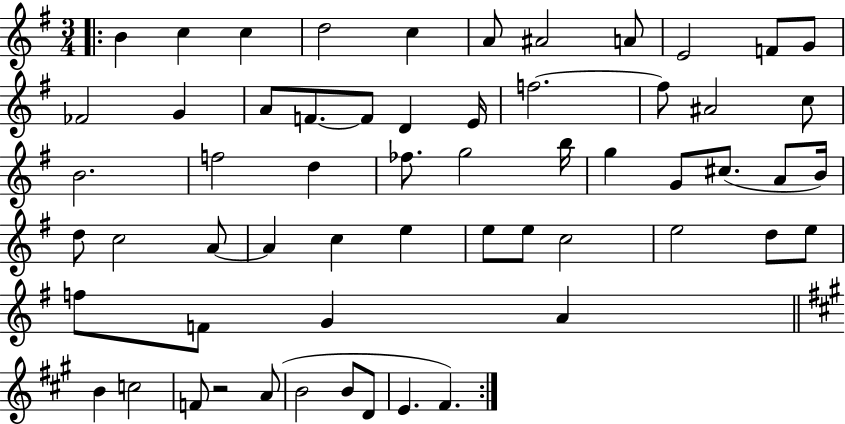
B4/q C5/q C5/q D5/h C5/q A4/e A#4/h A4/e E4/h F4/e G4/e Fb4/h G4/q A4/e F4/e. F4/e D4/q E4/s F5/h. F5/e A#4/h C5/e B4/h. F5/h D5/q Fb5/e. G5/h B5/s G5/q G4/e C#5/e. A4/e B4/s D5/e C5/h A4/e A4/q C5/q E5/q E5/e E5/e C5/h E5/h D5/e E5/e F5/e F4/e G4/q A4/q B4/q C5/h F4/e R/h A4/e B4/h B4/e D4/e E4/q. F#4/q.